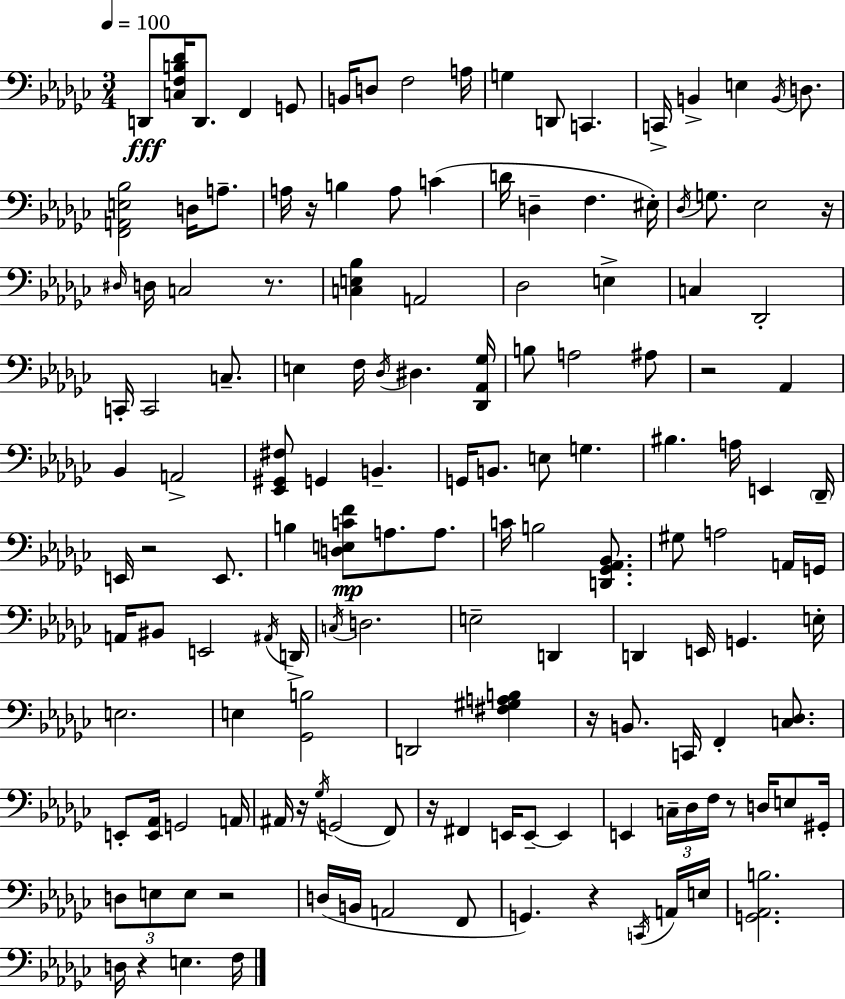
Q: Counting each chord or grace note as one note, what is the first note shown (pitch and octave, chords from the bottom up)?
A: D2